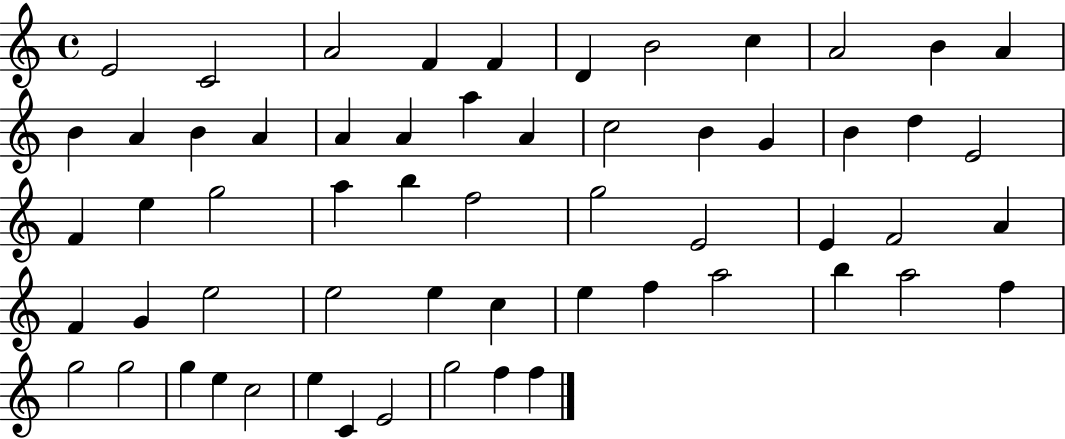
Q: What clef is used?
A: treble